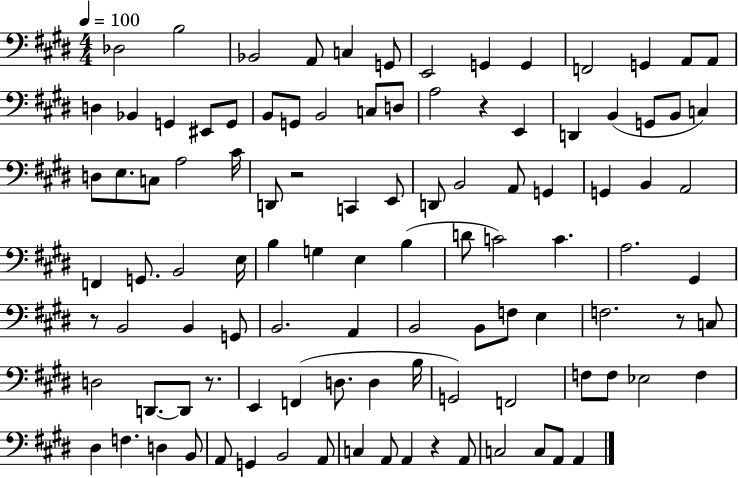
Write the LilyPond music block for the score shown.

{
  \clef bass
  \numericTimeSignature
  \time 4/4
  \key e \major
  \tempo 4 = 100
  des2 b2 | bes,2 a,8 c4 g,8 | e,2 g,4 g,4 | f,2 g,4 a,8 a,8 | \break d4 bes,4 g,4 eis,8 g,8 | b,8 g,8 b,2 c8 d8 | a2 r4 e,4 | d,4 b,4( g,8 b,8 c4) | \break d8 e8. c8 a2 cis'16 | d,8 r2 c,4 e,8 | d,8 b,2 a,8 g,4 | g,4 b,4 a,2 | \break f,4 g,8. b,2 e16 | b4 g4 e4 b4( | d'8 c'2) c'4. | a2. gis,4 | \break r8 b,2 b,4 g,8 | b,2. a,4 | b,2 b,8 f8 e4 | f2. r8 c8 | \break d2 d,8.~ d,8 r8. | e,4 f,4( d8. d4 b16 | g,2) f,2 | f8 f8 ees2 f4 | \break dis4 f4. d4 b,8 | a,8 g,4 b,2 a,8 | c4 a,8 a,4 r4 a,8 | c2 c8 a,8 a,4 | \break \bar "|."
}